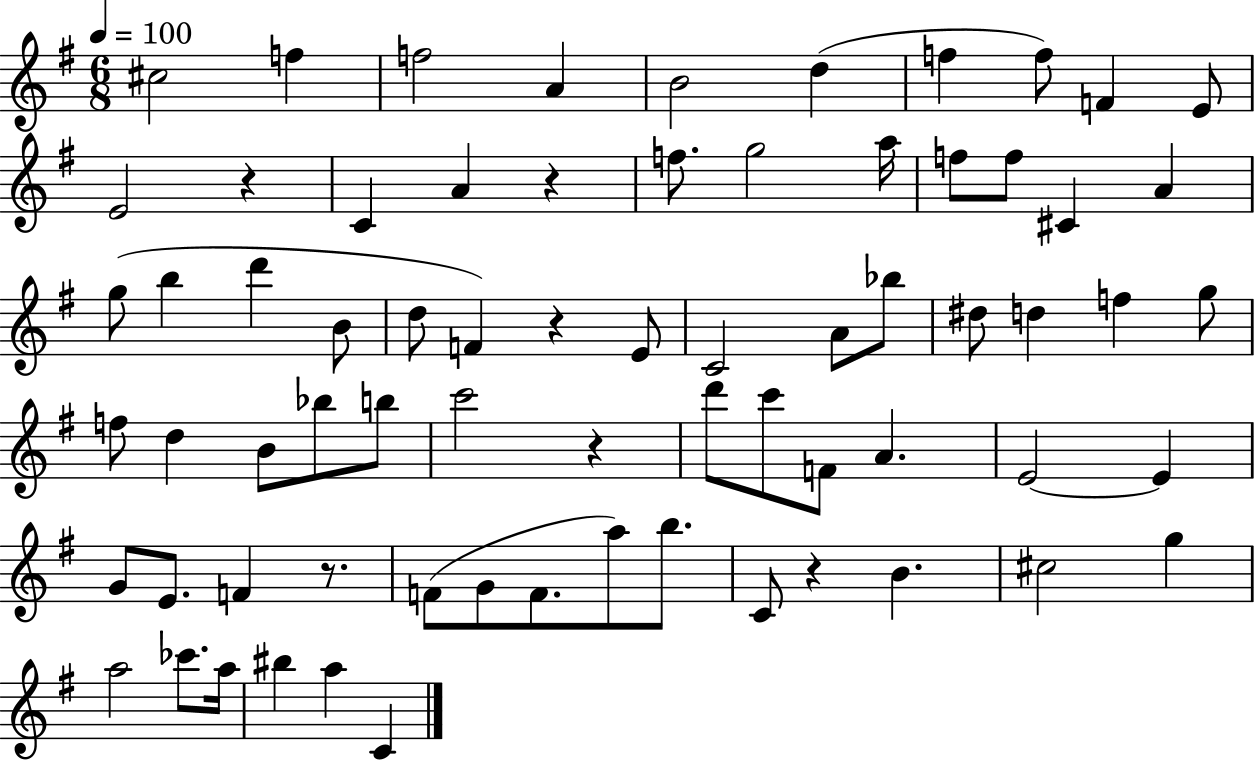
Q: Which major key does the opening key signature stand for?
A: G major